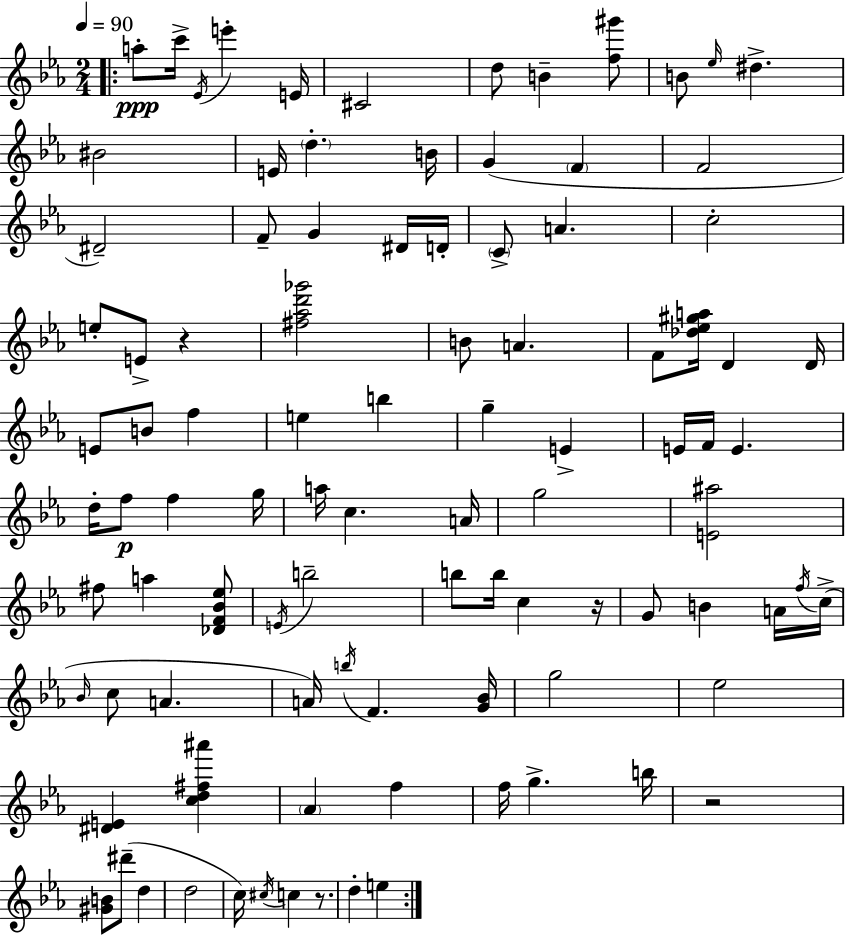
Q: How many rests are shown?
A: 4